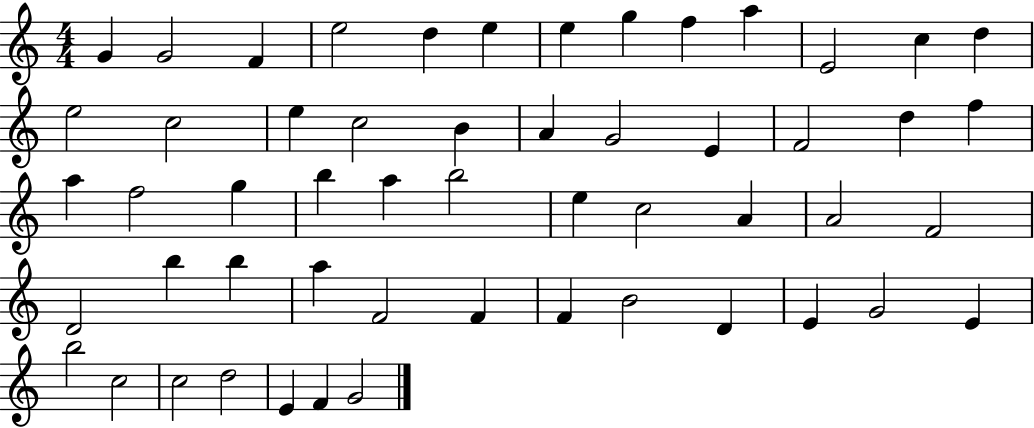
G4/q G4/h F4/q E5/h D5/q E5/q E5/q G5/q F5/q A5/q E4/h C5/q D5/q E5/h C5/h E5/q C5/h B4/q A4/q G4/h E4/q F4/h D5/q F5/q A5/q F5/h G5/q B5/q A5/q B5/h E5/q C5/h A4/q A4/h F4/h D4/h B5/q B5/q A5/q F4/h F4/q F4/q B4/h D4/q E4/q G4/h E4/q B5/h C5/h C5/h D5/h E4/q F4/q G4/h